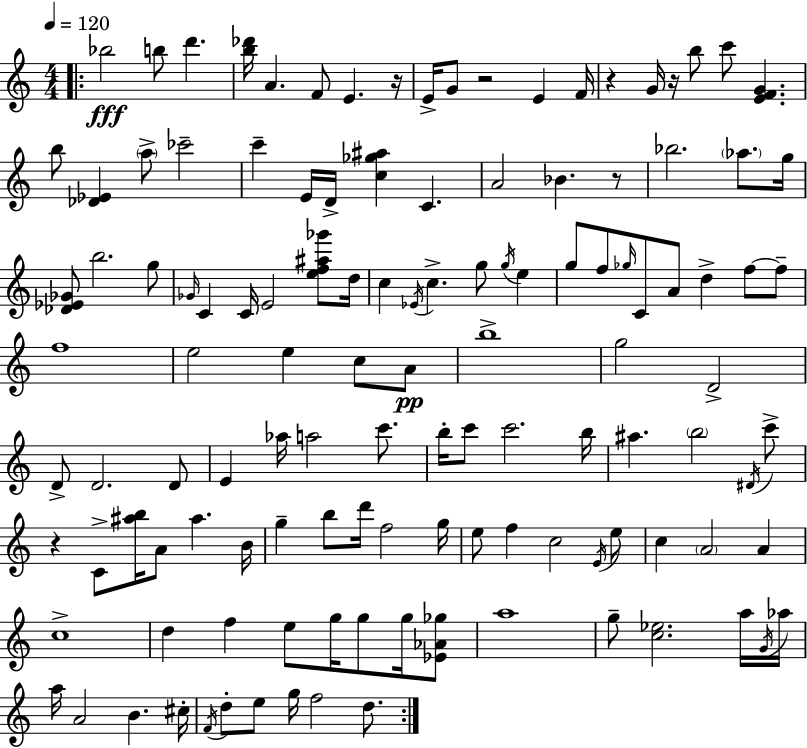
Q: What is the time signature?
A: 4/4